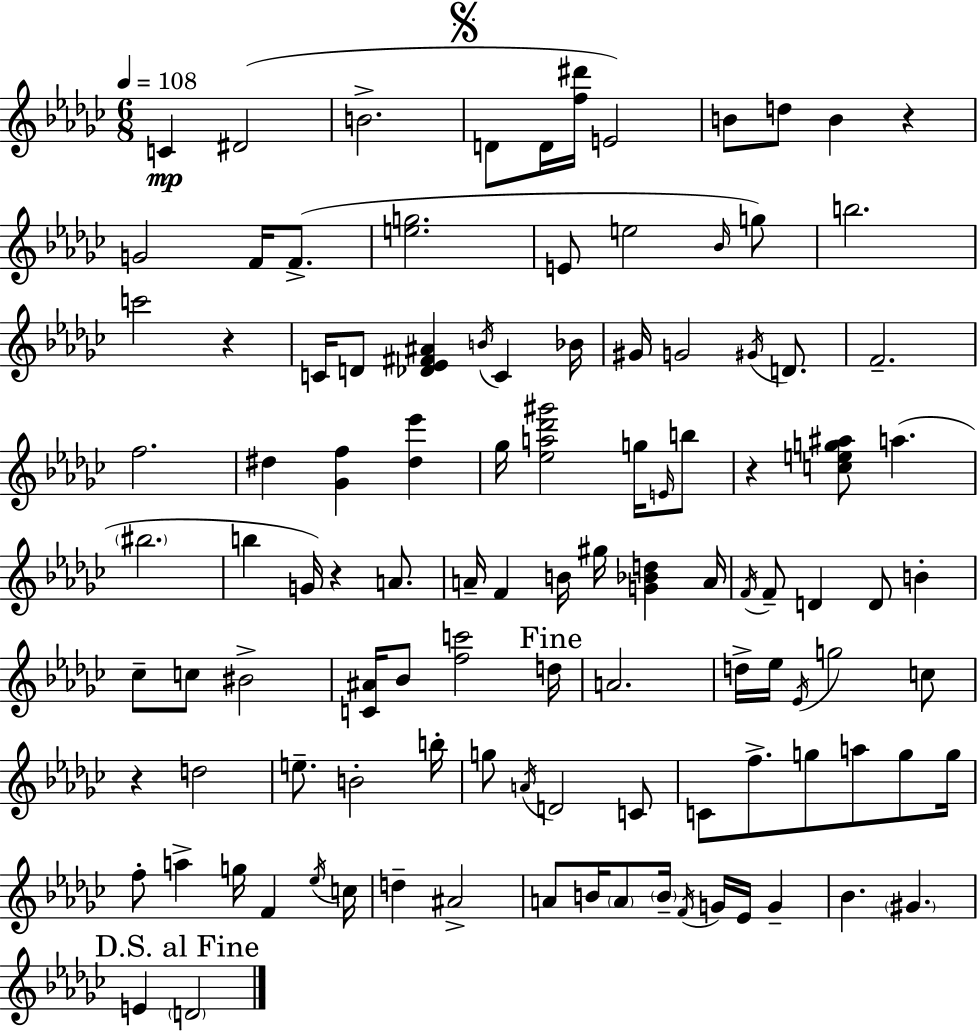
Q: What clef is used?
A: treble